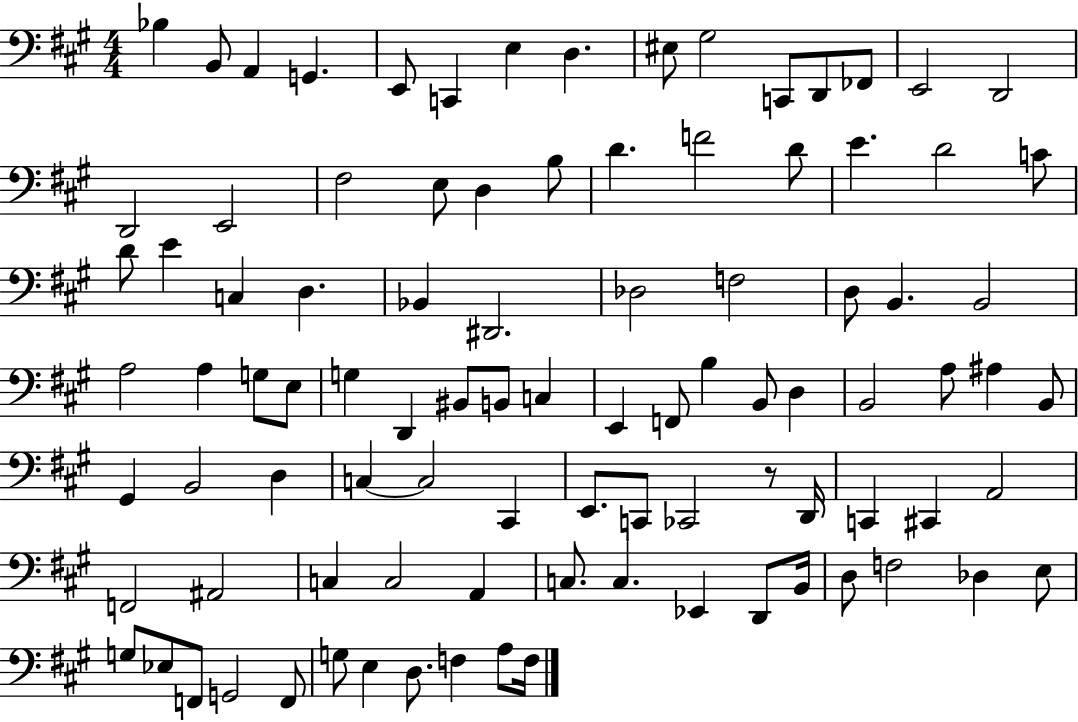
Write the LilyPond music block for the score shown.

{
  \clef bass
  \numericTimeSignature
  \time 4/4
  \key a \major
  bes4 b,8 a,4 g,4. | e,8 c,4 e4 d4. | eis8 gis2 c,8 d,8 fes,8 | e,2 d,2 | \break d,2 e,2 | fis2 e8 d4 b8 | d'4. f'2 d'8 | e'4. d'2 c'8 | \break d'8 e'4 c4 d4. | bes,4 dis,2. | des2 f2 | d8 b,4. b,2 | \break a2 a4 g8 e8 | g4 d,4 bis,8 b,8 c4 | e,4 f,8 b4 b,8 d4 | b,2 a8 ais4 b,8 | \break gis,4 b,2 d4 | c4~ c2 cis,4 | e,8. c,8 ces,2 r8 d,16 | c,4 cis,4 a,2 | \break f,2 ais,2 | c4 c2 a,4 | c8. c4. ees,4 d,8 b,16 | d8 f2 des4 e8 | \break g8 ees8 f,8 g,2 f,8 | g8 e4 d8. f4 a8 f16 | \bar "|."
}